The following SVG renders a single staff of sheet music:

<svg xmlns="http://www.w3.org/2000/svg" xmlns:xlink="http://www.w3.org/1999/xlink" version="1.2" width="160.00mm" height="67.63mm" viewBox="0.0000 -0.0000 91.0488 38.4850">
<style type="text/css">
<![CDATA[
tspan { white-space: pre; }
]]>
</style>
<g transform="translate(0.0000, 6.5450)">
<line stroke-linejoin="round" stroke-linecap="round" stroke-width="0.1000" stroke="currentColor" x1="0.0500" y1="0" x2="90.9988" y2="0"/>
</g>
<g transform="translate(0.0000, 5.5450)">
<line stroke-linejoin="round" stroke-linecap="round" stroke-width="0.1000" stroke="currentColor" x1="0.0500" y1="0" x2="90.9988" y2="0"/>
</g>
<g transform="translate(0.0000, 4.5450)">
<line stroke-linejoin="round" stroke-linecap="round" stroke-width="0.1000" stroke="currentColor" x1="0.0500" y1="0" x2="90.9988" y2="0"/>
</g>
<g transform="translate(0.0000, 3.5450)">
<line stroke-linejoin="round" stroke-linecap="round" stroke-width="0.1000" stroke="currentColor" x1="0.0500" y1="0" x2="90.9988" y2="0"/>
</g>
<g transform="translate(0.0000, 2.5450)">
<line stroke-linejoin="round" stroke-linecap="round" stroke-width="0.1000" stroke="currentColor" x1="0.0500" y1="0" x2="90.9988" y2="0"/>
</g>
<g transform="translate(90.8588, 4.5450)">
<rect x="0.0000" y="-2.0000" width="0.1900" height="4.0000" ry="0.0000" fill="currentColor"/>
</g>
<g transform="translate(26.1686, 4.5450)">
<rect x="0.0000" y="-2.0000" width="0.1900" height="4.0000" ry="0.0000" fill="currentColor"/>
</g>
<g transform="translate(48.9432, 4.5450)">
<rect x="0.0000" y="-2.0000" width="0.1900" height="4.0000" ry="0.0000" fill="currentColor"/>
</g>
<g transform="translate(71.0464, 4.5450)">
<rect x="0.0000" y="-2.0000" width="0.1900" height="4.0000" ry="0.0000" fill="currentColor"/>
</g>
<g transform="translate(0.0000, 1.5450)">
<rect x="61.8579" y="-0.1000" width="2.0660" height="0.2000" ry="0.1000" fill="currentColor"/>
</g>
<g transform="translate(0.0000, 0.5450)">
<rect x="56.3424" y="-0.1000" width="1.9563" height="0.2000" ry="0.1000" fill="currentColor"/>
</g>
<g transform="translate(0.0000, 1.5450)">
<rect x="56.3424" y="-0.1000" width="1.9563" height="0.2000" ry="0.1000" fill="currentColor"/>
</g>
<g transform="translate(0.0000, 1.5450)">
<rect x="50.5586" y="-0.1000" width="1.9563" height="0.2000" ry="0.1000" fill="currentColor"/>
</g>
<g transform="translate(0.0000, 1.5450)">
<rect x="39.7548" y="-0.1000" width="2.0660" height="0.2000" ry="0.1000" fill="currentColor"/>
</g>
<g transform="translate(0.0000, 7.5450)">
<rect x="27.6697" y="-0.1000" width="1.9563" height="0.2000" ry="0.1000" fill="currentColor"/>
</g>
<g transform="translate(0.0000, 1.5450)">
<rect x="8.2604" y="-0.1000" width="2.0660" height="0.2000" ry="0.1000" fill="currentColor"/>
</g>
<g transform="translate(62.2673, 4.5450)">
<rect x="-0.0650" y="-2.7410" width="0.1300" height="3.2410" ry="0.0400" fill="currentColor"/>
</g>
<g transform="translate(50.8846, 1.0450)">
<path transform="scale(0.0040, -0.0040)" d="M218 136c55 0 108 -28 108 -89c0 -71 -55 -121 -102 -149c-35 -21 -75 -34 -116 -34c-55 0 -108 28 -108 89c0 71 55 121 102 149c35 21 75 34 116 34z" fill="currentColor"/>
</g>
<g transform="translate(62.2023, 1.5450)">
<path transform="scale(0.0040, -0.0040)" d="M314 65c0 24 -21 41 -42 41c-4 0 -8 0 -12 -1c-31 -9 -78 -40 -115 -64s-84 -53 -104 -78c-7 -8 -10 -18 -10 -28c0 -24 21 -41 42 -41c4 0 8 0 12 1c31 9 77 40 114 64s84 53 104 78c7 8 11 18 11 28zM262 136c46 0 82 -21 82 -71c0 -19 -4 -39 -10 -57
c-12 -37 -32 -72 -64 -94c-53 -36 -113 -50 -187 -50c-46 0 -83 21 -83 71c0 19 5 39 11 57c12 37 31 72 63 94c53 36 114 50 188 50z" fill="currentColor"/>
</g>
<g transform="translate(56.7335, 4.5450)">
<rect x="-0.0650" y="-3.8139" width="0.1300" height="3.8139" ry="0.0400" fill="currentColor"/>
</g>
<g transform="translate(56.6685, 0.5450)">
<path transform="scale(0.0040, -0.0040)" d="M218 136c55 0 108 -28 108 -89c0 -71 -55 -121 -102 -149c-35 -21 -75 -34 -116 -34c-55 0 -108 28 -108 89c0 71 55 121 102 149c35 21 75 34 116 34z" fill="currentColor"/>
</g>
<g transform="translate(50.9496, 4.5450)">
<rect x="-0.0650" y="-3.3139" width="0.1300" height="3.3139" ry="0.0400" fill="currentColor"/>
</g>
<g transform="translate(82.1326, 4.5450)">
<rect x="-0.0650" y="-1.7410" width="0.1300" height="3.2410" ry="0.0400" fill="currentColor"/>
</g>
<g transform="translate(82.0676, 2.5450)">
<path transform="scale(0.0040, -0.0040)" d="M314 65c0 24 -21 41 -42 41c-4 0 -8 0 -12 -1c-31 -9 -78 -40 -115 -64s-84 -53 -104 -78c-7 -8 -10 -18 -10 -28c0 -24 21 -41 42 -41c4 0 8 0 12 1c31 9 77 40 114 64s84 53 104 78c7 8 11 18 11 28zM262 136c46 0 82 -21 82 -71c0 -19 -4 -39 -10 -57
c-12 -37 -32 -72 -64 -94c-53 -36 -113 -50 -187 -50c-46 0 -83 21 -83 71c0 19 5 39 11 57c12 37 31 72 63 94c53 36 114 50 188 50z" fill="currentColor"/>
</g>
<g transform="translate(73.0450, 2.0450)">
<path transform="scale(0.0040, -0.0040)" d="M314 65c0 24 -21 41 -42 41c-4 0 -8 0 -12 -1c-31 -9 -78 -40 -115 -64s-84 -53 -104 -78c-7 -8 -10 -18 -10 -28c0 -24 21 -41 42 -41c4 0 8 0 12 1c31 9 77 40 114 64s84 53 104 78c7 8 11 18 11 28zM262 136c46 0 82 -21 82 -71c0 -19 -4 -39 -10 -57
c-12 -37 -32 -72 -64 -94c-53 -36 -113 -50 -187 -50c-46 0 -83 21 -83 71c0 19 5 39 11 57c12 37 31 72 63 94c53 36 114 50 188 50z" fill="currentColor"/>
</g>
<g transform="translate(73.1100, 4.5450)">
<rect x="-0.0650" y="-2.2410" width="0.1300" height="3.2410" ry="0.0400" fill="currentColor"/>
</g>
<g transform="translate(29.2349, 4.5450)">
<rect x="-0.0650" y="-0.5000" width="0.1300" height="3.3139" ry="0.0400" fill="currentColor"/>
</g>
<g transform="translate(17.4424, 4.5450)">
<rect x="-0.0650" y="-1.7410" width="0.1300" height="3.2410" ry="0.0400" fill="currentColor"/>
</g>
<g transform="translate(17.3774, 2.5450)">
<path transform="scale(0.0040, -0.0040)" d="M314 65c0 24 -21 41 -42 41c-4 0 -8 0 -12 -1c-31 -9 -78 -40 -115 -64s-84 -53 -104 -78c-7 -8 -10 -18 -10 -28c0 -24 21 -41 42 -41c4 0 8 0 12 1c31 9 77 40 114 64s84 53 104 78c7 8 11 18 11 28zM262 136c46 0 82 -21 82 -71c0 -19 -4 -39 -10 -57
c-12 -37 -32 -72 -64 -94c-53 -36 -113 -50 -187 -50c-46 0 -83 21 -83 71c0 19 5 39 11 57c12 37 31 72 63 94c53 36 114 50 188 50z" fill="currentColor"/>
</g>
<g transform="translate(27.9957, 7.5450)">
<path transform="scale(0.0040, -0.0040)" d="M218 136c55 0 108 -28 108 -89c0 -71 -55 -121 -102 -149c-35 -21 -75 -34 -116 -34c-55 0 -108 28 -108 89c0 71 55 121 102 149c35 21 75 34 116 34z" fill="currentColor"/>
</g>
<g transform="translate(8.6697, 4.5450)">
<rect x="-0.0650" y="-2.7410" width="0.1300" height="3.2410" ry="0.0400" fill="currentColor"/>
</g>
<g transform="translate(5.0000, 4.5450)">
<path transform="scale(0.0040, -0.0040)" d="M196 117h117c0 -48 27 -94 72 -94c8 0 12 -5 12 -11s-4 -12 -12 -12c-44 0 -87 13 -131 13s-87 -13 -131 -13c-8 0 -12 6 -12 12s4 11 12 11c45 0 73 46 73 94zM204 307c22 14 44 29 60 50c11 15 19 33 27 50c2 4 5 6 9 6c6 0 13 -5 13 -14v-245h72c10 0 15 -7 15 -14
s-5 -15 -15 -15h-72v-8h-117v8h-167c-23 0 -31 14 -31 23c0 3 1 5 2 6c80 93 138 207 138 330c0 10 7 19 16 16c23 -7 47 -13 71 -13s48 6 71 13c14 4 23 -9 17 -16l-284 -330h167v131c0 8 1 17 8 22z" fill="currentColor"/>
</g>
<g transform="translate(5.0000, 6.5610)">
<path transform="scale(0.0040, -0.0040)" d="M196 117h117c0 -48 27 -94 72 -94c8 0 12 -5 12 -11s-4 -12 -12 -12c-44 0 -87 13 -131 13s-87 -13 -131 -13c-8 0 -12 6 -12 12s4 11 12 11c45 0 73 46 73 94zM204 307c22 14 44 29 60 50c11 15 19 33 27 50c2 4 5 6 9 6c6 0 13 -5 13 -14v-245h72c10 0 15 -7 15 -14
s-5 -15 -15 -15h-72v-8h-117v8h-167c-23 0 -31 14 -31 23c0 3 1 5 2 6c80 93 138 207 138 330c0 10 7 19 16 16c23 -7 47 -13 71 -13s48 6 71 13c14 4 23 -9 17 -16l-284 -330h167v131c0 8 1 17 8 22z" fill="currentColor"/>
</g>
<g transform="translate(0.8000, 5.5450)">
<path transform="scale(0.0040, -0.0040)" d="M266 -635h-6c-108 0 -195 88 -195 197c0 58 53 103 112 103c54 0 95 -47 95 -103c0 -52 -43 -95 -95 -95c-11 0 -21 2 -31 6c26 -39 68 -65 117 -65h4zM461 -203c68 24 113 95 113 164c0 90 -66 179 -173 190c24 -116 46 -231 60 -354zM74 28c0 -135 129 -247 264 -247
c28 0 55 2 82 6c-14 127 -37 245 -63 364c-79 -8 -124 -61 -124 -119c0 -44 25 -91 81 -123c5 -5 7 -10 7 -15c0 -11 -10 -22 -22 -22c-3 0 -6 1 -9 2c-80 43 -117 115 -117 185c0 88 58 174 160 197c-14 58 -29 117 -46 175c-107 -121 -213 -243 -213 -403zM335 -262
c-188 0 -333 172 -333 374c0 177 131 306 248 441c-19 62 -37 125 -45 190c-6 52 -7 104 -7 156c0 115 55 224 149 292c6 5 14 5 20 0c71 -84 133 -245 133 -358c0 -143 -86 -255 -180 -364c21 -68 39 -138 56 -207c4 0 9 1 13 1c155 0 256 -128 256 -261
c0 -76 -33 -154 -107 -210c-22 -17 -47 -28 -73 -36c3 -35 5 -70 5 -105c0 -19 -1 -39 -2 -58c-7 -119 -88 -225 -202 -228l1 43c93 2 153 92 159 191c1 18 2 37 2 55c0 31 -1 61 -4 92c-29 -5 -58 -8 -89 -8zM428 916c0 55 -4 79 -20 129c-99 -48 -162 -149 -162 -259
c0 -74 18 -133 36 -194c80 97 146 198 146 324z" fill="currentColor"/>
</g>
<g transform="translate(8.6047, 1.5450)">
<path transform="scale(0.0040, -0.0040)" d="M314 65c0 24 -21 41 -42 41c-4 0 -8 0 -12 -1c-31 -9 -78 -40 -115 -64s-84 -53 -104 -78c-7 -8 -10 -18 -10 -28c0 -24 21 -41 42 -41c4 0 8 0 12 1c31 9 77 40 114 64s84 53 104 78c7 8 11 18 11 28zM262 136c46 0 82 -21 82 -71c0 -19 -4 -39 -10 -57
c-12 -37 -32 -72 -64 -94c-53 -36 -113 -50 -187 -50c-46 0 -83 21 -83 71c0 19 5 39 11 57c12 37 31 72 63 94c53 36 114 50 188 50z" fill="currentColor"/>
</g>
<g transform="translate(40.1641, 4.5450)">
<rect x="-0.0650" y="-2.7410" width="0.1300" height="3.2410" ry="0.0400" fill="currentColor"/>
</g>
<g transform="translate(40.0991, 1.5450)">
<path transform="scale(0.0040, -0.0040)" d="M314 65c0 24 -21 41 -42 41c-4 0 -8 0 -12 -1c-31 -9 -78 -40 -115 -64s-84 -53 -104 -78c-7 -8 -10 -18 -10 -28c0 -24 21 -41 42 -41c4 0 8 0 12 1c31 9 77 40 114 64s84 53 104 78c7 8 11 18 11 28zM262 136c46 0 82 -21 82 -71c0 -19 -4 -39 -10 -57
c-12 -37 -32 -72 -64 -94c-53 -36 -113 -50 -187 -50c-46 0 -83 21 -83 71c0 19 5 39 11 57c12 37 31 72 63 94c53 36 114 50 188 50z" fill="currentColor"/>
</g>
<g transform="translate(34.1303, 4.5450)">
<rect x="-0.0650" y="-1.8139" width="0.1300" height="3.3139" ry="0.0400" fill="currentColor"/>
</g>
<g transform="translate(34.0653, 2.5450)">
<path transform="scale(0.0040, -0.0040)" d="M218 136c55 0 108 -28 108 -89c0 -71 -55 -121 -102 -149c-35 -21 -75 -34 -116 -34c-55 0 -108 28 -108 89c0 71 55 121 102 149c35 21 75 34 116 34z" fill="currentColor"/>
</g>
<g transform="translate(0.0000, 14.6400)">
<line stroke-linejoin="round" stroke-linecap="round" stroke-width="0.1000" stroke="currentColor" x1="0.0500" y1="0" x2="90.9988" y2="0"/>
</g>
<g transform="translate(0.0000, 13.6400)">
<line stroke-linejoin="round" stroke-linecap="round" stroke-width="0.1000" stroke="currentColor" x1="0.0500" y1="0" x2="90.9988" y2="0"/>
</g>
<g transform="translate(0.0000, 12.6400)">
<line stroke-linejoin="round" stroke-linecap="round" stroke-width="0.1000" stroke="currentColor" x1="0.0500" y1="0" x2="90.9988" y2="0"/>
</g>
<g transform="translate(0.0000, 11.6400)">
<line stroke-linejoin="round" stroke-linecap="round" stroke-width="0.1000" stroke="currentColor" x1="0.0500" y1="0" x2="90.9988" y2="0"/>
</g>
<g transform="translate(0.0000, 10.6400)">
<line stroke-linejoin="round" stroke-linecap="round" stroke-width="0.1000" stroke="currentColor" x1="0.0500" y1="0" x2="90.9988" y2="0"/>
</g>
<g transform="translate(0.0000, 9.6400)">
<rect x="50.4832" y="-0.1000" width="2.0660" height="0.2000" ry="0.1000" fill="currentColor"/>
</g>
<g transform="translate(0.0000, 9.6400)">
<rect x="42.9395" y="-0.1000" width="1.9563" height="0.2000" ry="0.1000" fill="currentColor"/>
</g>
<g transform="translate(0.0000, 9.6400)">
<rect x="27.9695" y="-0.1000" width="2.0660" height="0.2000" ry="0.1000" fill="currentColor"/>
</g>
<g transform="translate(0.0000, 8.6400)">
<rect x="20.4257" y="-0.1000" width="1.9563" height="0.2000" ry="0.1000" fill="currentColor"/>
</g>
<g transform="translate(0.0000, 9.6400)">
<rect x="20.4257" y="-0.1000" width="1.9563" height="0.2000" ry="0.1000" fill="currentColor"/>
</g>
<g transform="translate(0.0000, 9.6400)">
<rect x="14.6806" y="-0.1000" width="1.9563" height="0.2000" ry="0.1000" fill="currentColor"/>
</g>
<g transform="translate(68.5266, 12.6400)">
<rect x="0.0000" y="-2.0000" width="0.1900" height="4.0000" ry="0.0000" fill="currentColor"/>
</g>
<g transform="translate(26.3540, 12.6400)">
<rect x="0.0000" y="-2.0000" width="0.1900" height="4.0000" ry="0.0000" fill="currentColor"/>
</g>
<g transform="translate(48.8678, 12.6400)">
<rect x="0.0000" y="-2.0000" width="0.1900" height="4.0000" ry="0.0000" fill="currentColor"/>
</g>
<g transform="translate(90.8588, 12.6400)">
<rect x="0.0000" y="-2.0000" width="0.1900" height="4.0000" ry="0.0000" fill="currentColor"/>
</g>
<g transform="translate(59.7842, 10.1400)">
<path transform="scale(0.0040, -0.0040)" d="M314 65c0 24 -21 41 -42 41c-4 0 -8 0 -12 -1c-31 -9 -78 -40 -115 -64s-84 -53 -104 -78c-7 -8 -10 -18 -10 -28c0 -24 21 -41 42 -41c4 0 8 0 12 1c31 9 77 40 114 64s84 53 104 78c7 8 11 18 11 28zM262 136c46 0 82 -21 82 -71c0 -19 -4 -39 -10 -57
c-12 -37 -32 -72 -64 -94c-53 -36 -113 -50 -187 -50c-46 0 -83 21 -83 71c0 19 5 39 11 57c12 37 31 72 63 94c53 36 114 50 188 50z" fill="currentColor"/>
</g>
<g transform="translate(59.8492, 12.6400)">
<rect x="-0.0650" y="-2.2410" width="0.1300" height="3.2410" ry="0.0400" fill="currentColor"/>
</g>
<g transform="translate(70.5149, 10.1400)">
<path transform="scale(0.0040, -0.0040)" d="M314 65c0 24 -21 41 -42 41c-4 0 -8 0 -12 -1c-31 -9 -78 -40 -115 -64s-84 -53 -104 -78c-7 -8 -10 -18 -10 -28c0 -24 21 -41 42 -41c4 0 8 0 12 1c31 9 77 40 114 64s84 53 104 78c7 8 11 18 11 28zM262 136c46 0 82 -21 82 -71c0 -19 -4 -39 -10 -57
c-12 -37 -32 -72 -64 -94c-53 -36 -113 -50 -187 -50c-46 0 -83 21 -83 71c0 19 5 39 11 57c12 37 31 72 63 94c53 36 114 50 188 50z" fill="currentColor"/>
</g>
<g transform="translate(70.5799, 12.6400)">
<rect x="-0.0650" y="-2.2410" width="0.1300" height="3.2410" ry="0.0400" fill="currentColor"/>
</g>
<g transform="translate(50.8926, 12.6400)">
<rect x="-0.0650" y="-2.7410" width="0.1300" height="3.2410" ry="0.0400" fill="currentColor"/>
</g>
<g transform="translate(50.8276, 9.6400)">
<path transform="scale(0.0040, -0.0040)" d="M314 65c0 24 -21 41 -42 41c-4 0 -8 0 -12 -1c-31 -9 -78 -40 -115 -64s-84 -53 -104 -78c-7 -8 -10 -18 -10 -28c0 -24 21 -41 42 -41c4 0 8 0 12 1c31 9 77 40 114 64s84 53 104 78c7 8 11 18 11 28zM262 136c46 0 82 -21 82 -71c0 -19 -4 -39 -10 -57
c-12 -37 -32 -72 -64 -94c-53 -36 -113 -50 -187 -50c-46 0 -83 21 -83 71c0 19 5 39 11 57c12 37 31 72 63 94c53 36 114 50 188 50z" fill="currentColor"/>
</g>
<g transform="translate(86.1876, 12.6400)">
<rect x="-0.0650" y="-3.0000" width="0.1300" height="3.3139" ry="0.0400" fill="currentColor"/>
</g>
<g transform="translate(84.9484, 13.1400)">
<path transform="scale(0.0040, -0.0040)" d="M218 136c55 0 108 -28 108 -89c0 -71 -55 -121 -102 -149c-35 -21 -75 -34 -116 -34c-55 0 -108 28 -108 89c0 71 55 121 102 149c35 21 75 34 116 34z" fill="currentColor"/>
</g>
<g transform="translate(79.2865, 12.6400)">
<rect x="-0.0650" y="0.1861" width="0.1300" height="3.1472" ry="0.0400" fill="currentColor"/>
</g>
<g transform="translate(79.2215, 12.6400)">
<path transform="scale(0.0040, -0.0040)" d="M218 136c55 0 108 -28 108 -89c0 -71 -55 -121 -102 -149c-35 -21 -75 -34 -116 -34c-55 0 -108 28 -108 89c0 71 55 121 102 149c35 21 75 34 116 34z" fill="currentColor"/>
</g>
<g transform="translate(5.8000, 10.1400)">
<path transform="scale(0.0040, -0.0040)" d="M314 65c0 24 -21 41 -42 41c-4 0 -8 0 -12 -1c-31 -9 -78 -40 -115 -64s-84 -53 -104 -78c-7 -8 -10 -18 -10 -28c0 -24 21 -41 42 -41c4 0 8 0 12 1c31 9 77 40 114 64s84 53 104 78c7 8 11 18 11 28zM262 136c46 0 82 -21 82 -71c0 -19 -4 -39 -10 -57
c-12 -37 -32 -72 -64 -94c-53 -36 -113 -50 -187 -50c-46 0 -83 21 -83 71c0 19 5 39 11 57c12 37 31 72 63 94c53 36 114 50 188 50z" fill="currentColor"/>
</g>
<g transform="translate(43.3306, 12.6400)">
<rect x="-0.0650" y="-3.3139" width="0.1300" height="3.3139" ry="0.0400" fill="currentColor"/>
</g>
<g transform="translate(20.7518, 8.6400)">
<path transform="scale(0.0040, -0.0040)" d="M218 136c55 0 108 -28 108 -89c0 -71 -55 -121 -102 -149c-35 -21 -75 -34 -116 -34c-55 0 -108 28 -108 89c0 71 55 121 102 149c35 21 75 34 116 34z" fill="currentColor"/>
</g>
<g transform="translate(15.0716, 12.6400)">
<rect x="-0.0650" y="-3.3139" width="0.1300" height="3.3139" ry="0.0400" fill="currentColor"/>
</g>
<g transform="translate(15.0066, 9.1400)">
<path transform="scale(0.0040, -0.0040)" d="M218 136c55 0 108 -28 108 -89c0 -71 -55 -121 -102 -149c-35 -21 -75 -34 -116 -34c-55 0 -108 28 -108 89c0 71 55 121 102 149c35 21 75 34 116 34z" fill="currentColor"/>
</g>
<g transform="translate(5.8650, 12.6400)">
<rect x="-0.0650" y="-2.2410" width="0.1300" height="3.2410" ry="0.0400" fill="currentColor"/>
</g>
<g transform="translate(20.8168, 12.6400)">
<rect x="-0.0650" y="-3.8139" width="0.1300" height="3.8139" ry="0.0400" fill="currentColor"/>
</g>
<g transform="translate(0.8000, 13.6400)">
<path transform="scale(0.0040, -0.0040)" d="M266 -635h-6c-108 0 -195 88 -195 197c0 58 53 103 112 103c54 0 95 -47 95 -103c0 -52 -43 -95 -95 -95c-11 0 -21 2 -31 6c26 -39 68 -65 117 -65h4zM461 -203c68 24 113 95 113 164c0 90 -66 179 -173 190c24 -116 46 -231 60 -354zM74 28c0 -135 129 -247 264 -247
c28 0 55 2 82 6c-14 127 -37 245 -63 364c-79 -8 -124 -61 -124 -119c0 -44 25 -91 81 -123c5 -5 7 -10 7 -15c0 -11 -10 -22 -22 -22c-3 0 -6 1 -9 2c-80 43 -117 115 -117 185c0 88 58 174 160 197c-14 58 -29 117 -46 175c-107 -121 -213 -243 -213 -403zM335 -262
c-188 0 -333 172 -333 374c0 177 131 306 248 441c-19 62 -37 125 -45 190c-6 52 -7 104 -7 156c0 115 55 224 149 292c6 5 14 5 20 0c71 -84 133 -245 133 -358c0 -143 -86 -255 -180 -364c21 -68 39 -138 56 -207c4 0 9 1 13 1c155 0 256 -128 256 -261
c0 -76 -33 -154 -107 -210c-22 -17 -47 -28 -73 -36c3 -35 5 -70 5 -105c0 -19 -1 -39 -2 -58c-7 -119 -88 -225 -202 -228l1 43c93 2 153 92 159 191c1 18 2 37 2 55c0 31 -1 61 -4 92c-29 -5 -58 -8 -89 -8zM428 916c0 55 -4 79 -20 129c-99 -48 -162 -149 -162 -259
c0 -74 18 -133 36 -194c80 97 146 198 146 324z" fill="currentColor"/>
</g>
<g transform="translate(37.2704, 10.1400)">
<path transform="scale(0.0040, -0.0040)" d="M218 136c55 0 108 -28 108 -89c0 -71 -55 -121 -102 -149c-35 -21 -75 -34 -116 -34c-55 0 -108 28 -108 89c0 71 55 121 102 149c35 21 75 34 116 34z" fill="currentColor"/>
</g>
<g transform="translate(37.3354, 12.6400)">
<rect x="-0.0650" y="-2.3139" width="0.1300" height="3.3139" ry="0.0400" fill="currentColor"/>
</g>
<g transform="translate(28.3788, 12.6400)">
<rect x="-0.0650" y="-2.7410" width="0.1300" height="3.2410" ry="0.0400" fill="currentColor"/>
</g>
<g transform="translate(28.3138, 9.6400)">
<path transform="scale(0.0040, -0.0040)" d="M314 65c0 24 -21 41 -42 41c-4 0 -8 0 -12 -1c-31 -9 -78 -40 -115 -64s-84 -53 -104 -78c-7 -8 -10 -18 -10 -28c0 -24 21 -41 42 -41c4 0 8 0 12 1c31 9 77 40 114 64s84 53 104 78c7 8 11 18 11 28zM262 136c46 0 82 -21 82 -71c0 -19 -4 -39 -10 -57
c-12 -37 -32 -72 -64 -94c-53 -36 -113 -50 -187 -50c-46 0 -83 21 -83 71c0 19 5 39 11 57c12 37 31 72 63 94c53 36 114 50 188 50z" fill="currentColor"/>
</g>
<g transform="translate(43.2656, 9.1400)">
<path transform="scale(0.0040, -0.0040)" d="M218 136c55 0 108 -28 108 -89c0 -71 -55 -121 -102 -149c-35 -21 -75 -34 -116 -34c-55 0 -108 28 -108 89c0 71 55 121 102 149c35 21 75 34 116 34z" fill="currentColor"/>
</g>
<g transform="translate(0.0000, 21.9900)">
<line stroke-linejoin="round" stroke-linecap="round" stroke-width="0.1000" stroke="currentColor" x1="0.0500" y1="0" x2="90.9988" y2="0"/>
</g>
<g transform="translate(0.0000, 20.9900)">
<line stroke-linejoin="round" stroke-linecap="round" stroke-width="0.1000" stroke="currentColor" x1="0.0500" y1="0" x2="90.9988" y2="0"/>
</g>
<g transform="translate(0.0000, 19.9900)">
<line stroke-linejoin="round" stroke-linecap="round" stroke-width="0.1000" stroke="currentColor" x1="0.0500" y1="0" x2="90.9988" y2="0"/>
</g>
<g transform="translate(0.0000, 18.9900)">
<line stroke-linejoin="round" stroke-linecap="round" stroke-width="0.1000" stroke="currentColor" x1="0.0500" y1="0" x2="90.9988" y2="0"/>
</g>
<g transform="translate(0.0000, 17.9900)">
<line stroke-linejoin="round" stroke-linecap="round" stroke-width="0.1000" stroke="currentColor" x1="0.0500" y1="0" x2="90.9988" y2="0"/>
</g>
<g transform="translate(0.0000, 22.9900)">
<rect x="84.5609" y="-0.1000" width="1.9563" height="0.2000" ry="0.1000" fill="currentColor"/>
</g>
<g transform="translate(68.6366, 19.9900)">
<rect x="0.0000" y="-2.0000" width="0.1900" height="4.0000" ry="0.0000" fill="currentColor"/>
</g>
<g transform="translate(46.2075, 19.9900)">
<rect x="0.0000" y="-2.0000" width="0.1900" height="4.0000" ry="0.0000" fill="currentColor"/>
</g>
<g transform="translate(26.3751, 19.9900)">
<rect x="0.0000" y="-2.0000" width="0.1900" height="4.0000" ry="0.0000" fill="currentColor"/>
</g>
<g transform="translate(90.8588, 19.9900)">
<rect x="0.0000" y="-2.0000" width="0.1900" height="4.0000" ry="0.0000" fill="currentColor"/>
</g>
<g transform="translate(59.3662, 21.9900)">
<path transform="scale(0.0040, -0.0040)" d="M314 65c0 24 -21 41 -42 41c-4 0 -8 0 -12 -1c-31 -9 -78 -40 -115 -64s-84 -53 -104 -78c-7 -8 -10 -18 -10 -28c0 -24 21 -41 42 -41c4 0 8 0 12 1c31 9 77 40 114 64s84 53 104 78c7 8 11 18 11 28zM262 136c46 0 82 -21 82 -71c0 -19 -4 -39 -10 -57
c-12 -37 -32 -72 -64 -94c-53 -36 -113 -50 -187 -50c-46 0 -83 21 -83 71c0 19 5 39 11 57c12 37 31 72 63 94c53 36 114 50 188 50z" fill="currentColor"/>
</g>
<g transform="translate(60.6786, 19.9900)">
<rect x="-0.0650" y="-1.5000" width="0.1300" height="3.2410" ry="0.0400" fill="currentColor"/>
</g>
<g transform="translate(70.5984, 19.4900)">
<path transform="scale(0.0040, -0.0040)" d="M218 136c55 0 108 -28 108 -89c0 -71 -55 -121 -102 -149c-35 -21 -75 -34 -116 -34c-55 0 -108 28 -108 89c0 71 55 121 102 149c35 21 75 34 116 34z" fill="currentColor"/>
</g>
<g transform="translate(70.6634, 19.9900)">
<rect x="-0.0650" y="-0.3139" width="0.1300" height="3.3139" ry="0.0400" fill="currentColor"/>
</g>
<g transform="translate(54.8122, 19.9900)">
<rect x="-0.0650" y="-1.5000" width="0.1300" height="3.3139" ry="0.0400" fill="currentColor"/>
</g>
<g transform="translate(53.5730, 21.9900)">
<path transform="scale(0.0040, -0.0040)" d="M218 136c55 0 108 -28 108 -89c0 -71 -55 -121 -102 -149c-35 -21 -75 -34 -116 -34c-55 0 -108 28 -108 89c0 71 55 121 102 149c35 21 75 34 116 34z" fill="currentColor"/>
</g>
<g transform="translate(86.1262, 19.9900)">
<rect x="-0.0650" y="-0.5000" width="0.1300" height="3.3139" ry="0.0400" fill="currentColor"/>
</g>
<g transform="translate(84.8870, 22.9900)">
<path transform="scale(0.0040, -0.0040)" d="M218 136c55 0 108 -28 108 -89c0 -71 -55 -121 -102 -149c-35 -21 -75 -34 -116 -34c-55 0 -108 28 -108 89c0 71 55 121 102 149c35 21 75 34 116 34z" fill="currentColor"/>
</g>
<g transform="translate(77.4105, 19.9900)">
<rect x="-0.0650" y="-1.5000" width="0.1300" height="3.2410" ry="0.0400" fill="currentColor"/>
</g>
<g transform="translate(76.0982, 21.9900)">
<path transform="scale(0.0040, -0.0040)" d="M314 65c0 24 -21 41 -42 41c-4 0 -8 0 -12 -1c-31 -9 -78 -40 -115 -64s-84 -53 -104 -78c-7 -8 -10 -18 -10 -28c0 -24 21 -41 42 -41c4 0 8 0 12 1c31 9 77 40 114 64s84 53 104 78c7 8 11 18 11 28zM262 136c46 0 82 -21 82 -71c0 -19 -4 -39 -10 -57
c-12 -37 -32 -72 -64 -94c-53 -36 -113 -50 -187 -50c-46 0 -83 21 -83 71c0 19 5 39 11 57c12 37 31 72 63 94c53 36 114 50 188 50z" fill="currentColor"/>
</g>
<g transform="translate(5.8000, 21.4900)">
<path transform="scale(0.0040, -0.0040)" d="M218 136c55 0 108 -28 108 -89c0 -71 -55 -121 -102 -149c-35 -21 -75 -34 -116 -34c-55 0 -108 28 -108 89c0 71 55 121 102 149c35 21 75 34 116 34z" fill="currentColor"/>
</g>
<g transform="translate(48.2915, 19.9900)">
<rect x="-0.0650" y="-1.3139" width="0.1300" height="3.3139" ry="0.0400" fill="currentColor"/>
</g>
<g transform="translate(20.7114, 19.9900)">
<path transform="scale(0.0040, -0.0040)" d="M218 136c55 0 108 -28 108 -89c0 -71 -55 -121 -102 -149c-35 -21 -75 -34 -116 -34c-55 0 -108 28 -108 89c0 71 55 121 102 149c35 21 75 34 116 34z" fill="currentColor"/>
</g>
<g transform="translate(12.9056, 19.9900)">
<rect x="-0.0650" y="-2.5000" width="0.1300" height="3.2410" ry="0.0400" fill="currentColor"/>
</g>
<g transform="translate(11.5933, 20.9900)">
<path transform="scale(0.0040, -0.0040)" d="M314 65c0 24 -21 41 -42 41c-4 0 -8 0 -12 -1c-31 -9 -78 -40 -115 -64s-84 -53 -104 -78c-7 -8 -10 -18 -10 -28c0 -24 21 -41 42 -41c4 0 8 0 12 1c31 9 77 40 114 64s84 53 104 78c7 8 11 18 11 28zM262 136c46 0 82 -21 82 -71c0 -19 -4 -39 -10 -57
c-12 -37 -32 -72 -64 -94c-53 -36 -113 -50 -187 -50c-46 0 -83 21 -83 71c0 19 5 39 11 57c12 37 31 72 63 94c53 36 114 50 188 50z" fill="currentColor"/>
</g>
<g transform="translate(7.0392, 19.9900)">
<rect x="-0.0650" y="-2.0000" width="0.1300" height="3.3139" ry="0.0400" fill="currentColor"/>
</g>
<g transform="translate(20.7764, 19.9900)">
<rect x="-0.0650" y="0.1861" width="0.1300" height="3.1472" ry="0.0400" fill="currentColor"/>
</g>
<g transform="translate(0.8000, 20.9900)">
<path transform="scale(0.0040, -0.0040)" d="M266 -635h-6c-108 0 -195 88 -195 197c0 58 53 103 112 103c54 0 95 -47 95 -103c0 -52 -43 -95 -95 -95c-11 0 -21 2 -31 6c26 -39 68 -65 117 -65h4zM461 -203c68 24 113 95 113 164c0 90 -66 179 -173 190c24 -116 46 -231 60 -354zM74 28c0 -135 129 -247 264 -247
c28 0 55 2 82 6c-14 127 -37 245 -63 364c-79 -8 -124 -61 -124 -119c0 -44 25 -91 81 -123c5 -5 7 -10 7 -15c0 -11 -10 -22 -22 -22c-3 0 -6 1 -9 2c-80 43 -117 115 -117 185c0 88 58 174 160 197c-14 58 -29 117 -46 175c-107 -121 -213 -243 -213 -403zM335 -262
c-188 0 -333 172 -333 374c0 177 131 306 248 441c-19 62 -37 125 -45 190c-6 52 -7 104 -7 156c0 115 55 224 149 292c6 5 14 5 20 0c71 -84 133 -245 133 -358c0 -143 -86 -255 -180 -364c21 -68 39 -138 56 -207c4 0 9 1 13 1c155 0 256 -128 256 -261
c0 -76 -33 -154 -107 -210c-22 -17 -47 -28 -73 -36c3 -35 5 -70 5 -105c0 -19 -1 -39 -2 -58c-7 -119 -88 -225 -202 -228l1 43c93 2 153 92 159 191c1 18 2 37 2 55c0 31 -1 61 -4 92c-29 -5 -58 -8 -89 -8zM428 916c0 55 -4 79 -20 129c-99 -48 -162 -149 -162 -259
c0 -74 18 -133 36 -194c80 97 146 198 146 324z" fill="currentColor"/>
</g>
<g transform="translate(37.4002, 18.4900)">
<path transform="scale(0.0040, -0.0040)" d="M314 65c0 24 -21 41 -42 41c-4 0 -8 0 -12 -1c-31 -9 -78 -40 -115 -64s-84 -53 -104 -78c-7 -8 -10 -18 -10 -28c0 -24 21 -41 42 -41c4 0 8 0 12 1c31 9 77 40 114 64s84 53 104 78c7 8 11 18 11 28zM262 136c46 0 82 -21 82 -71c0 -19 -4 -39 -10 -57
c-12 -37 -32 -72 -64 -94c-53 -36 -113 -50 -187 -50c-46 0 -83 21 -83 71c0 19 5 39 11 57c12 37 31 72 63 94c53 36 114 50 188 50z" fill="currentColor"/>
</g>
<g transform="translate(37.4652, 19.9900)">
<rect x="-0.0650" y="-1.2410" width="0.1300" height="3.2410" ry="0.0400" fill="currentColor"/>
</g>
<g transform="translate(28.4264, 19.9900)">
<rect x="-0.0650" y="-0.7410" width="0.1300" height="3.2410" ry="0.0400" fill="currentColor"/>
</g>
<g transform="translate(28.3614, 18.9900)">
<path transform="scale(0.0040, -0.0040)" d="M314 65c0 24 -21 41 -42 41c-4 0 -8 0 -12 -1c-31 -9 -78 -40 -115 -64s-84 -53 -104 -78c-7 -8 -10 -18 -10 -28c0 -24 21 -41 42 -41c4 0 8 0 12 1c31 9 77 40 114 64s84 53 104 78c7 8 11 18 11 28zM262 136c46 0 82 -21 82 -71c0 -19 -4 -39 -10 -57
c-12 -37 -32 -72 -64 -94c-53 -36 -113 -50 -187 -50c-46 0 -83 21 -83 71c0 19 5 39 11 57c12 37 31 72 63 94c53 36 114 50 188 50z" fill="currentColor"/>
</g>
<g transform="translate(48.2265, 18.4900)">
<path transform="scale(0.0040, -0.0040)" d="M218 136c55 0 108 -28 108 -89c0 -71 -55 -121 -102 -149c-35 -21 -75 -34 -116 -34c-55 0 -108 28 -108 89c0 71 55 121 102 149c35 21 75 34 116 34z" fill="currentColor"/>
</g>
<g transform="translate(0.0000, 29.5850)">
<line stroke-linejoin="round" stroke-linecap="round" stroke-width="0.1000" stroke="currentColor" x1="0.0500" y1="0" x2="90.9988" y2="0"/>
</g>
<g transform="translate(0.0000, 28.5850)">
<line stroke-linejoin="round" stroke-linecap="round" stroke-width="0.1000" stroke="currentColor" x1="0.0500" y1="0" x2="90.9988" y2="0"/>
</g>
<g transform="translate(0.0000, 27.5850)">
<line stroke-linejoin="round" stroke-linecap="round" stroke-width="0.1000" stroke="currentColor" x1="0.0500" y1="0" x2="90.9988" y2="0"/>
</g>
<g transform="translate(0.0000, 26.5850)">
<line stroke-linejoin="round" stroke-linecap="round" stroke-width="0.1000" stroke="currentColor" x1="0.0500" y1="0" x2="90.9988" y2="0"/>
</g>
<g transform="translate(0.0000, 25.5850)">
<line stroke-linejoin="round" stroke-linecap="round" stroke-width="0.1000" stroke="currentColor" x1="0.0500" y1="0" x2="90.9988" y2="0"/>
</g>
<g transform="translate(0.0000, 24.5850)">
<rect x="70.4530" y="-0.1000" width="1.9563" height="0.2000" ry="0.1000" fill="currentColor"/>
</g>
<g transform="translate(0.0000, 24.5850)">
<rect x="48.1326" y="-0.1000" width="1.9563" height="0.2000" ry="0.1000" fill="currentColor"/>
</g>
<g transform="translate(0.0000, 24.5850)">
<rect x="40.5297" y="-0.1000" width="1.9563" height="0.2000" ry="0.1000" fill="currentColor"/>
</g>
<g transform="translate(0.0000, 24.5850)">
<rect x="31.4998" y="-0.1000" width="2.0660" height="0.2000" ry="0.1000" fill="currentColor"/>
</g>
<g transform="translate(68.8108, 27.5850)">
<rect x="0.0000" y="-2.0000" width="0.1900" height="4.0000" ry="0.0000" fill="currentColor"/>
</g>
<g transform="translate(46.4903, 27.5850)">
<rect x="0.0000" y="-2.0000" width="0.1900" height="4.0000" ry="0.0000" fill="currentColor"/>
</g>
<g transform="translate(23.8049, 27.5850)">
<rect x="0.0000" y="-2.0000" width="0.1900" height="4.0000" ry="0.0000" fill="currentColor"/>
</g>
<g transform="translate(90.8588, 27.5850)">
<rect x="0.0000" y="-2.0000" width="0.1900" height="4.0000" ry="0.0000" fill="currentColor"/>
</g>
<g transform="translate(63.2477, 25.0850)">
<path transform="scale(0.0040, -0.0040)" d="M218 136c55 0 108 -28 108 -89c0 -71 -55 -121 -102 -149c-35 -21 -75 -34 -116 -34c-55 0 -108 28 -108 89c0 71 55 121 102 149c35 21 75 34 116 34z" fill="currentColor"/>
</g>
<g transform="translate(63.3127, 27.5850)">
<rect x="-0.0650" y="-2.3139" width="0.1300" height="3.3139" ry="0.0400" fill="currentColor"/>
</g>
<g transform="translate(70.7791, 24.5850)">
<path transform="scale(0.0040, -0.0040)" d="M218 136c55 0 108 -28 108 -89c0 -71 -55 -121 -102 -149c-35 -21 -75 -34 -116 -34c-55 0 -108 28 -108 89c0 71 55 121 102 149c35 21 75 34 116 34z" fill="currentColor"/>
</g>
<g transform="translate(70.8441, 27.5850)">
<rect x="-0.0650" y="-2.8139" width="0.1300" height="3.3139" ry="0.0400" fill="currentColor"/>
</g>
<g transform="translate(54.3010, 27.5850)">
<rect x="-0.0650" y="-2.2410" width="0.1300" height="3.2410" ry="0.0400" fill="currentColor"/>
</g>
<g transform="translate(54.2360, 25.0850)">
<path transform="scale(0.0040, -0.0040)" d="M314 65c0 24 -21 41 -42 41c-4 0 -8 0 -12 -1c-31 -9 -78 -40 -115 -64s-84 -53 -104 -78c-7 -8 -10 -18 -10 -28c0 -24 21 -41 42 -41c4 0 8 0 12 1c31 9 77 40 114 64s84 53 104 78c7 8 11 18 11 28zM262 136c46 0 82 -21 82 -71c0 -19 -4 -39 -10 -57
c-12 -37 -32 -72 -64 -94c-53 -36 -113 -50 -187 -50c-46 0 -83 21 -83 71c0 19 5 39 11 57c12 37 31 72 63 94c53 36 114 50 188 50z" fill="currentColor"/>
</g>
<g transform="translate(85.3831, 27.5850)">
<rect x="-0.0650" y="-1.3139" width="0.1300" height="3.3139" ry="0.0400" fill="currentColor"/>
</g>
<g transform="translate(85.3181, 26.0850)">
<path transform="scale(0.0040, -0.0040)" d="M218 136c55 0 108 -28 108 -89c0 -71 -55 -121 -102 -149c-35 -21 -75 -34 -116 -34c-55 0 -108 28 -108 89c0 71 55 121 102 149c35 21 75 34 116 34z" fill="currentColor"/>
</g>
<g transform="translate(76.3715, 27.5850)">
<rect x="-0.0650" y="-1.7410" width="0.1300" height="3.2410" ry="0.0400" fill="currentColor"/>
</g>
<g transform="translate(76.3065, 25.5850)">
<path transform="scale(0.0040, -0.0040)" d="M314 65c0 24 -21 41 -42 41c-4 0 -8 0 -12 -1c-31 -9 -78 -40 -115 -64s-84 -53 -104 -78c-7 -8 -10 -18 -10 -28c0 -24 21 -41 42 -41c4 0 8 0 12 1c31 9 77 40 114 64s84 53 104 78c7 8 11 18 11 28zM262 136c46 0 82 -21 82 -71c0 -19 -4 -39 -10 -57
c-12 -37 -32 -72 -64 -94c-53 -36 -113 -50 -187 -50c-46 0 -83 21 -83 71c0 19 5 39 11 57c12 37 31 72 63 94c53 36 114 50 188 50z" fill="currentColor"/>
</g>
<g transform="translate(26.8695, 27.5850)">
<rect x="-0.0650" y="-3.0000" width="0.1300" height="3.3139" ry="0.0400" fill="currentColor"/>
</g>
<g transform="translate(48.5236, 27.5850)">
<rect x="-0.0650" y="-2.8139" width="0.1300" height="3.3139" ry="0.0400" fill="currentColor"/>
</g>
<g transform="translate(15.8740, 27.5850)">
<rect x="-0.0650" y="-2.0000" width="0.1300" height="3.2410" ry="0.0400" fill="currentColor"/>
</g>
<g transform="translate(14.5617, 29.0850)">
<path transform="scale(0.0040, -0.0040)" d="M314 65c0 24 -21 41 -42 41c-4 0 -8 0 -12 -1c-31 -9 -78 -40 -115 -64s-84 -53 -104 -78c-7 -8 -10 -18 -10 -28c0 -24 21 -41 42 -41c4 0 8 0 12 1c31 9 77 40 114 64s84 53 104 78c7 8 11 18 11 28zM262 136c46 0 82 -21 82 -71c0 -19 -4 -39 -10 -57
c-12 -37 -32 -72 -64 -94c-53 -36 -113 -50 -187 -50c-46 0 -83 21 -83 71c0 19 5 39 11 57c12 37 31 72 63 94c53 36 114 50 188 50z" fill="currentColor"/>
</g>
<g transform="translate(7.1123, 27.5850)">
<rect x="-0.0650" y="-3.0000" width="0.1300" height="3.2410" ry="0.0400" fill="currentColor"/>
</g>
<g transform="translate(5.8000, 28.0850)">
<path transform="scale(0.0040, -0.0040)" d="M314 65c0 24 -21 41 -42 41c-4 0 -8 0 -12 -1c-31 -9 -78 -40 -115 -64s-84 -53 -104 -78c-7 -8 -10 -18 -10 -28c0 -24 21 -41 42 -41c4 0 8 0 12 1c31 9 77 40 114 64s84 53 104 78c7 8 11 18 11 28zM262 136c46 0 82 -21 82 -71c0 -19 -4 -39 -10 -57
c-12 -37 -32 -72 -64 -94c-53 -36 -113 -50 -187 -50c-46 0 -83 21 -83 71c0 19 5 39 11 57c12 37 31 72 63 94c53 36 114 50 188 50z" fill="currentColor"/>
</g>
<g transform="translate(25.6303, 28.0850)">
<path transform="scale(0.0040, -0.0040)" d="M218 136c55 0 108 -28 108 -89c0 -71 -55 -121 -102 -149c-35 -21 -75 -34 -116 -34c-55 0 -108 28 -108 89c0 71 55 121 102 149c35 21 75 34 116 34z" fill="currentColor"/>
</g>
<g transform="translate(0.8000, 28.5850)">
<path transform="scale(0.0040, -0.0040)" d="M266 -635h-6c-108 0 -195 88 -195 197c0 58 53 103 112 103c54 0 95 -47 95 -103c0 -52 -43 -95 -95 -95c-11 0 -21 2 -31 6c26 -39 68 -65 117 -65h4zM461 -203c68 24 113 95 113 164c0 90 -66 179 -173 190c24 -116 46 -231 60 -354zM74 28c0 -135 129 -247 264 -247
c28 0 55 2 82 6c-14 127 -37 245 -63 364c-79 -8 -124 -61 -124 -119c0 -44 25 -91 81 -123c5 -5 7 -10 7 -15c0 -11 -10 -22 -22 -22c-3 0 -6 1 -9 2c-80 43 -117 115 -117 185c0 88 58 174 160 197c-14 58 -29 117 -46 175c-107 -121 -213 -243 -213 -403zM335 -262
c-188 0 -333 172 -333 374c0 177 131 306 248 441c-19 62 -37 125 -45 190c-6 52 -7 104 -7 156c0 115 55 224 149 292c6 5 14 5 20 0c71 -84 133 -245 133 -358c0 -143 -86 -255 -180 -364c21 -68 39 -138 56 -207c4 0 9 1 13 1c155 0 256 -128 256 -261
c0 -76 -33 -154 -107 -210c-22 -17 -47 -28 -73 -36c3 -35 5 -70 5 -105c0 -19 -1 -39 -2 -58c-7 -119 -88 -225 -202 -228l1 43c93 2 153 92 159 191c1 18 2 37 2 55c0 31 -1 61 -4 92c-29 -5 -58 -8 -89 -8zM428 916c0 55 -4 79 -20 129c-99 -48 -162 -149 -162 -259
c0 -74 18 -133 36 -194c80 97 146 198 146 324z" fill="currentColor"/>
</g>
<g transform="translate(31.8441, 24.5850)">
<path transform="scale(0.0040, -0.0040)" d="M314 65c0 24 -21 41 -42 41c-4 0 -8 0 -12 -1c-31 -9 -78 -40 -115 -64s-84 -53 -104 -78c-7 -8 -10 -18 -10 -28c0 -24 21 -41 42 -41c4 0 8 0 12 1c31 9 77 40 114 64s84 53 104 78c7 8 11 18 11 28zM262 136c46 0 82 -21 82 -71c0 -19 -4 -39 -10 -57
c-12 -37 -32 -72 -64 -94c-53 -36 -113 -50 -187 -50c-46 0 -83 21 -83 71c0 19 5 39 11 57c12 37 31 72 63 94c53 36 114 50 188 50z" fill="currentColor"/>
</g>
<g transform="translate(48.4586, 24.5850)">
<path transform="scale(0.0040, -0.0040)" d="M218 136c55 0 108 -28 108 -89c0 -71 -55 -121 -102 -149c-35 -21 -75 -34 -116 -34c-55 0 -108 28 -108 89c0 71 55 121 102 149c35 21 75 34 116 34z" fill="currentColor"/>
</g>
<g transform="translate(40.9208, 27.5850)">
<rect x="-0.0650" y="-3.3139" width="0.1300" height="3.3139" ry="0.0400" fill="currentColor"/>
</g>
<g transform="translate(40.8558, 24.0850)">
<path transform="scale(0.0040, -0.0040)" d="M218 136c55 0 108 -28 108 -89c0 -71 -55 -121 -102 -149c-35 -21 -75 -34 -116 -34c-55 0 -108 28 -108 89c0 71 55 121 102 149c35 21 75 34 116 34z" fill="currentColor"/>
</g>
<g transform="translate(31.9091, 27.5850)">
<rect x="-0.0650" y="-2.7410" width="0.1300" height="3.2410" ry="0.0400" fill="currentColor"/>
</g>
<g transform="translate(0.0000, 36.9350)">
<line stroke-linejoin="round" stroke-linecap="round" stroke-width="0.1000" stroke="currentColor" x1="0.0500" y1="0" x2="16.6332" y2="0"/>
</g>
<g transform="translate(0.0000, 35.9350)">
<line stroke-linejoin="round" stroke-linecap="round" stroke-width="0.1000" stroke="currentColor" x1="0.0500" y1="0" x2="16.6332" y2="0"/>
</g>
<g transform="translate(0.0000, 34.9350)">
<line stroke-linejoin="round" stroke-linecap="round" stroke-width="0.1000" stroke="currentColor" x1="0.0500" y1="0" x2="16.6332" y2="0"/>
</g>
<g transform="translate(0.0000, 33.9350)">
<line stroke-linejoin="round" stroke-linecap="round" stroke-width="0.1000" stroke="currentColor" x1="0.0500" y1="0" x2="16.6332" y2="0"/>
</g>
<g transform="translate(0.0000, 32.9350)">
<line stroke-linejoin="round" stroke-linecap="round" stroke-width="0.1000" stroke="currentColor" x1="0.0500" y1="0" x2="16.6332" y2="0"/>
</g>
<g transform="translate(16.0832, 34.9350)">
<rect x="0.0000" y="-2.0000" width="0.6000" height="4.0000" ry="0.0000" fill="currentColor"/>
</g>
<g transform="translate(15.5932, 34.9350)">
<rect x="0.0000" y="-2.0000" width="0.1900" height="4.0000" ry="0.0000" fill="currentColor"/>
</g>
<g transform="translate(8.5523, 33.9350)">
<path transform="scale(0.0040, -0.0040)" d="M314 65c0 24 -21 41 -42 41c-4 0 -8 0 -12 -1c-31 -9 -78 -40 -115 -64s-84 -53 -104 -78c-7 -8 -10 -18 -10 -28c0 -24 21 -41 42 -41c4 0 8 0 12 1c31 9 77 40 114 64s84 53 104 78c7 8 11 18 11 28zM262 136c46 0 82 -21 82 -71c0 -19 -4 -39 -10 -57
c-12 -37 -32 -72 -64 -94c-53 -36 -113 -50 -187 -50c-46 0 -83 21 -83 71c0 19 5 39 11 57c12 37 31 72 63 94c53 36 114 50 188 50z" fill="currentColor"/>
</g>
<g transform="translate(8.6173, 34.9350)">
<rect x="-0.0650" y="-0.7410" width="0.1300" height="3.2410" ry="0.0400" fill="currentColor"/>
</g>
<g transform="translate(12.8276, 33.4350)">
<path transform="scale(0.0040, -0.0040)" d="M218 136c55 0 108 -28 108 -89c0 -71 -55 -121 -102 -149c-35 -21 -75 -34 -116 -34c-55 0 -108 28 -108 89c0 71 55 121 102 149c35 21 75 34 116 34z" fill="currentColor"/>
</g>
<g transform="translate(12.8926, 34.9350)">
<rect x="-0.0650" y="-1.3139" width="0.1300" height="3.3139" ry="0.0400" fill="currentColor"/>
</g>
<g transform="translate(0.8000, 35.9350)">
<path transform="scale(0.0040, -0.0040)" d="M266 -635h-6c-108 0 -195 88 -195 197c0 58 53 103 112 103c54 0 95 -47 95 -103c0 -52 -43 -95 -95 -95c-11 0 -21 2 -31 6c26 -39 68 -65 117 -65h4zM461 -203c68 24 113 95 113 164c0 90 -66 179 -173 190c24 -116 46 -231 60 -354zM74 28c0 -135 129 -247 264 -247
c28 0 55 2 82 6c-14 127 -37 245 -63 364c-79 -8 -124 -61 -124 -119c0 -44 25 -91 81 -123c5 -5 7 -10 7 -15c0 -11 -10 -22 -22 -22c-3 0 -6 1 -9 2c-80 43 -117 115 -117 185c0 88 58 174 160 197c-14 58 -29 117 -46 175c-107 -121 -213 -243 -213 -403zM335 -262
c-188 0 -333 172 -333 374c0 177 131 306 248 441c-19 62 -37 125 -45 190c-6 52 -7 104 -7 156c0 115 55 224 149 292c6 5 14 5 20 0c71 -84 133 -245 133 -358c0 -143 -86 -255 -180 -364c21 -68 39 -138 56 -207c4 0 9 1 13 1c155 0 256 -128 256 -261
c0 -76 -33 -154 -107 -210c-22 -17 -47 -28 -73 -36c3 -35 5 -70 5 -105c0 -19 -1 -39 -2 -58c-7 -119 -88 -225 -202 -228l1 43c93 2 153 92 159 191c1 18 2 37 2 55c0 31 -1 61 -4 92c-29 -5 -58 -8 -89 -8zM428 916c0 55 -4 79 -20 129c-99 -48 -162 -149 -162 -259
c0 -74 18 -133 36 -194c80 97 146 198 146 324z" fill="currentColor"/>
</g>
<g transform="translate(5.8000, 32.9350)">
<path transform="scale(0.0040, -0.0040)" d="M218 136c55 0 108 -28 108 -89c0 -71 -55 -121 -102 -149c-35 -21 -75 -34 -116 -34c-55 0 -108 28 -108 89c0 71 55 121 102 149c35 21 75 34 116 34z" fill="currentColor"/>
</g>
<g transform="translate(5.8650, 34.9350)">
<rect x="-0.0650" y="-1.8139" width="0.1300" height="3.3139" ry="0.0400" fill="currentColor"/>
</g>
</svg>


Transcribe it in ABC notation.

X:1
T:
M:4/4
L:1/8
K:C
a4 f4 | C2 f2 a4 | b2 c'2 a4 | g4 f4 |
g4 b2 c'2 | a4 g2 b2 | a4 g4 | g4 B2 A2 |
F2 G4 B2 | d4 e4 | e2 E2 E4 | c2 E4 C2 |
A4 F4 | A2 a4 b2 | a2 g4 g2 | a2 f4 e2 |
f2 d4 e2 |]